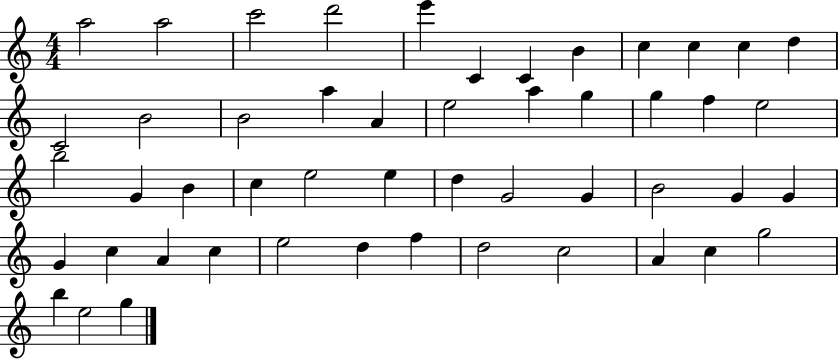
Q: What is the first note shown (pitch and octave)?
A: A5